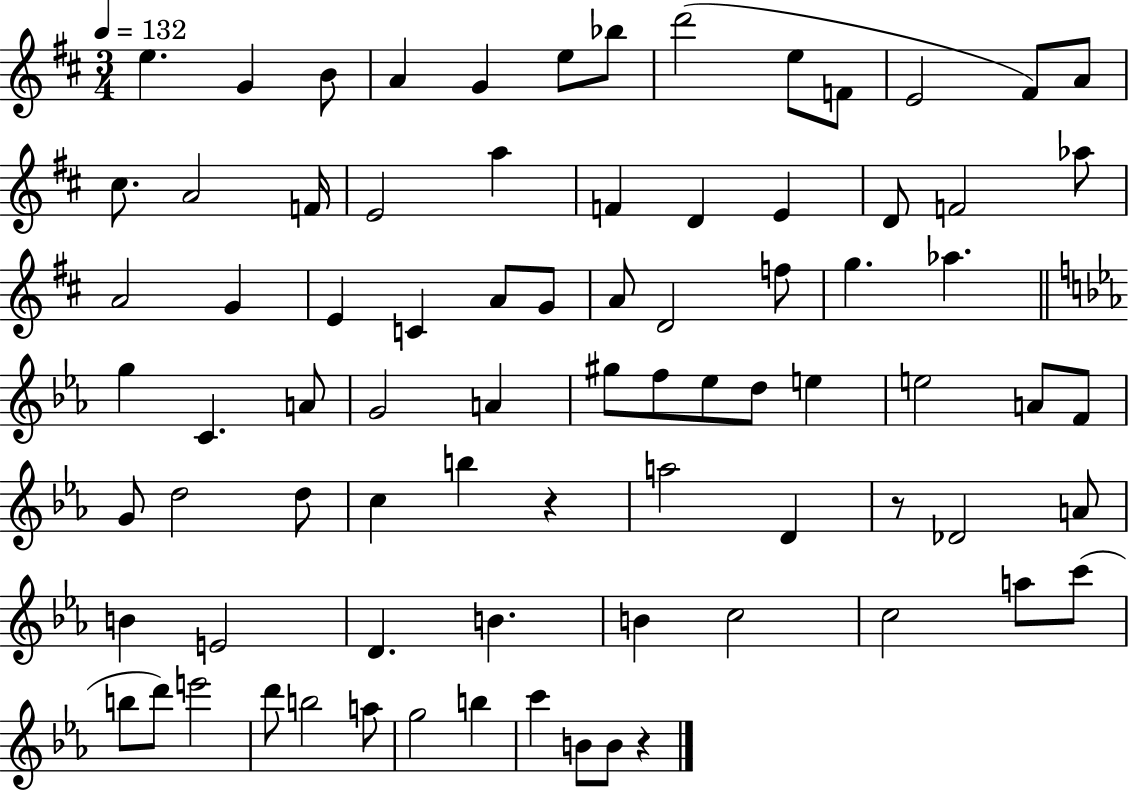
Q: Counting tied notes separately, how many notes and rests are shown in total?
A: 80